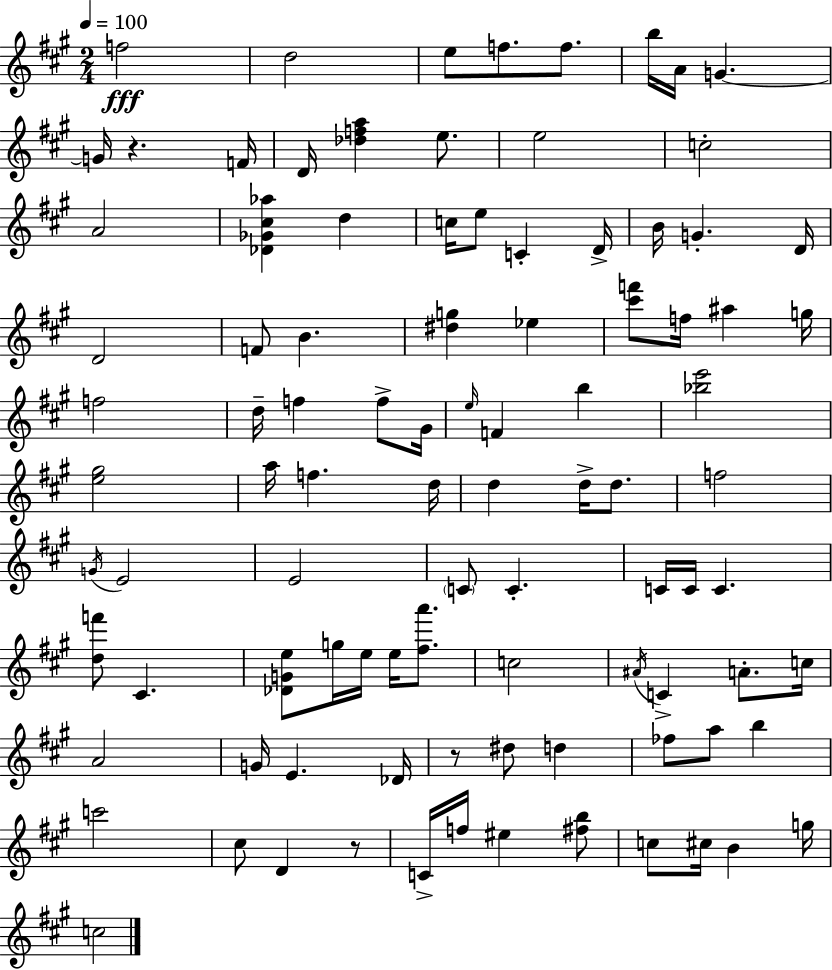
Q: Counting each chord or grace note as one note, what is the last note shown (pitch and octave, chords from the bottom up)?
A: C5